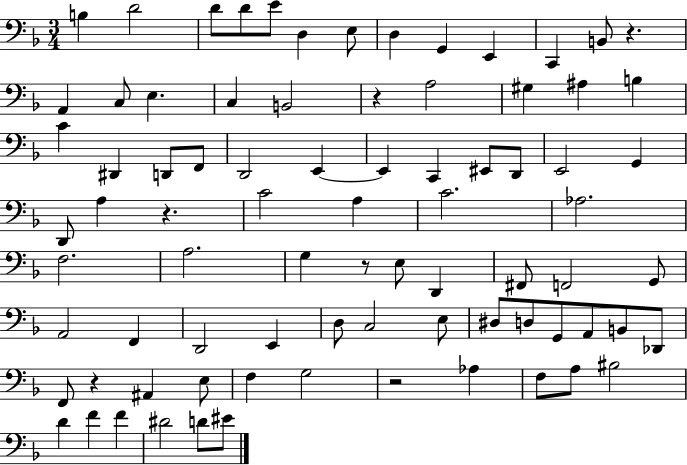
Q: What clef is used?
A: bass